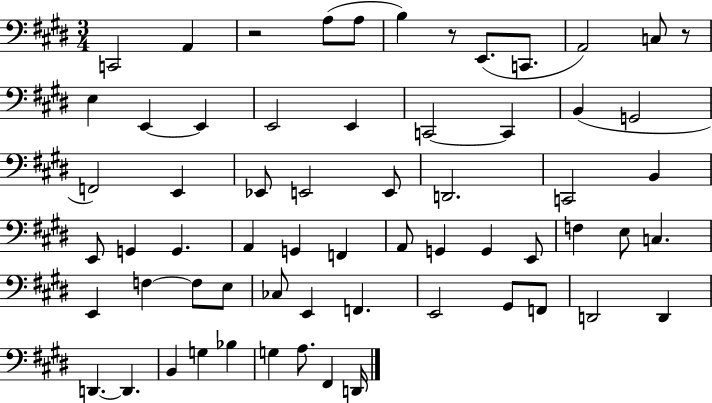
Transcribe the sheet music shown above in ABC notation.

X:1
T:
M:3/4
L:1/8
K:E clef=bass
=C,,4 A,,2 | z4 (A, A, | B,2) z (E,,3/2 =C,,3/2 | A,,4) =C, z |
E,2 E,,2- E,,2 | E,,4 E,,2 | =C,,4- =C,,2 | (B,,2 =G,,4 |
=F,,4) E,,2 | _E,, =E,,4 =E,, | =D,,6 | =C,,4 B,,2 |
E,, =G,,2 =G,,3 | A,,2 =G,,2 =F,,2 | A,, =G,,2 =G,,2 E,, | =F,2 E, =C,3 |
E,,2 =F,2- =F, E, | _C, E,,2 =F,,3 | E,,4 G,, =F,, | =D,,4 =D,,2 |
=D,,3- =D,,3 | B,,2 =G,2 _B,2 | =G,2 A,3/2 F,,2 =D,,/2 |]